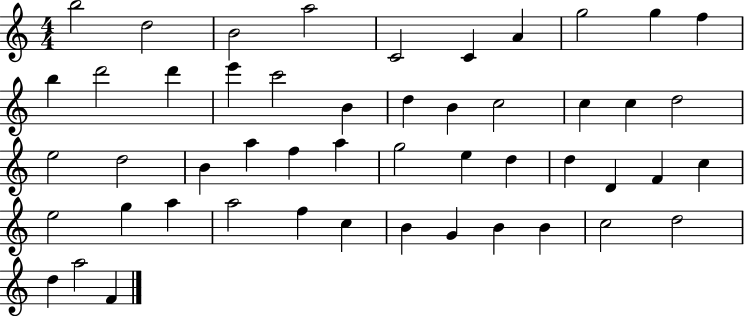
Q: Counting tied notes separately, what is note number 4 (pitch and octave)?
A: A5